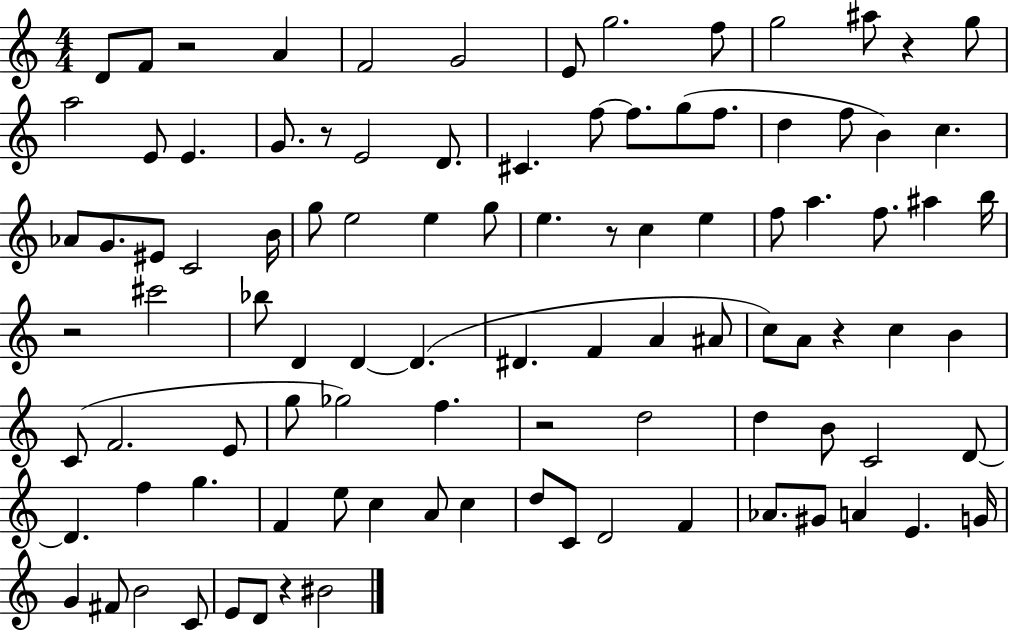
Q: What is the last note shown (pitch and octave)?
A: B#4